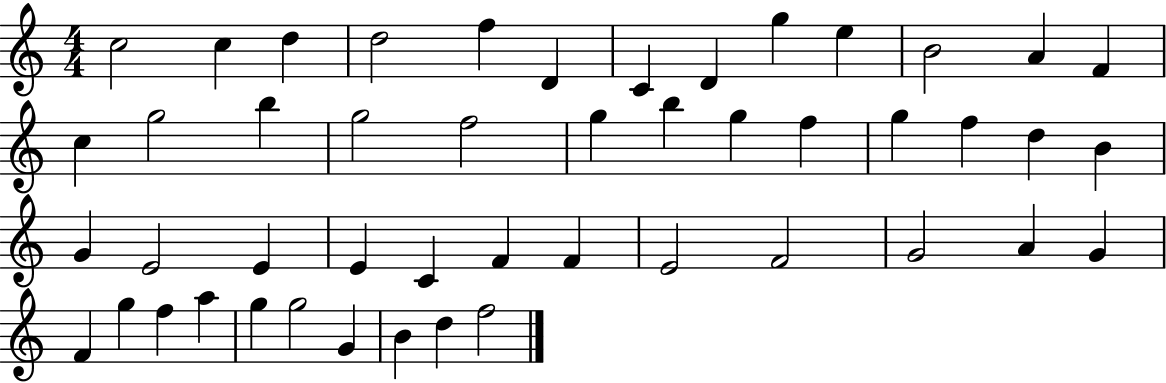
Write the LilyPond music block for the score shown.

{
  \clef treble
  \numericTimeSignature
  \time 4/4
  \key c \major
  c''2 c''4 d''4 | d''2 f''4 d'4 | c'4 d'4 g''4 e''4 | b'2 a'4 f'4 | \break c''4 g''2 b''4 | g''2 f''2 | g''4 b''4 g''4 f''4 | g''4 f''4 d''4 b'4 | \break g'4 e'2 e'4 | e'4 c'4 f'4 f'4 | e'2 f'2 | g'2 a'4 g'4 | \break f'4 g''4 f''4 a''4 | g''4 g''2 g'4 | b'4 d''4 f''2 | \bar "|."
}